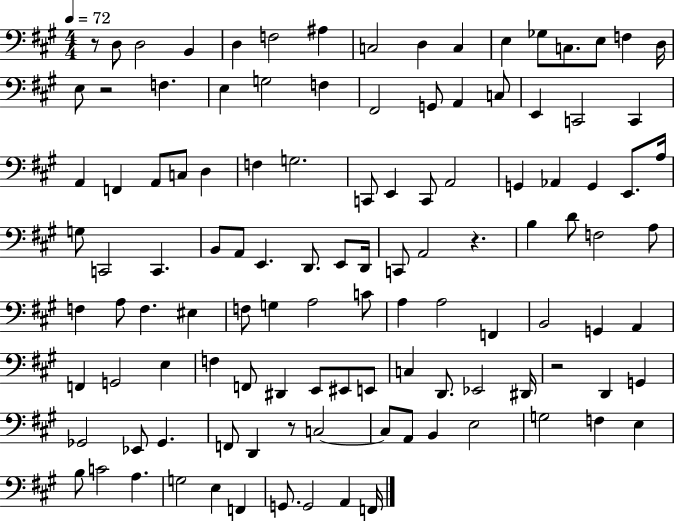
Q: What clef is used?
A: bass